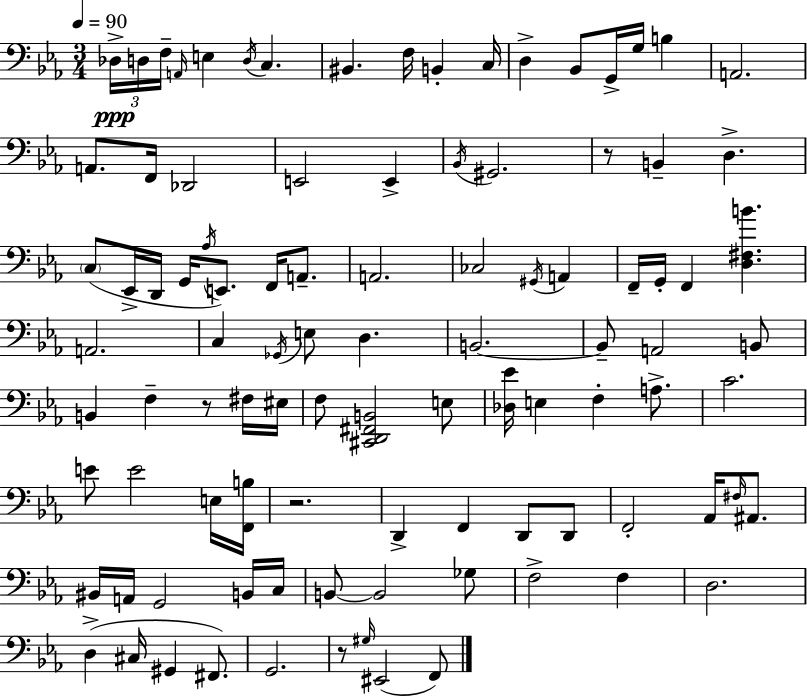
3(Db3/s D3/s F3/s) {A2/s} E3/q {D3/s} C3/q. B#2/q. F3/s B2/q C3/s D3/q Bb2/e G2/s G3/s B3/q A2/h. A2/e. F2/s Db2/h E2/h E2/q {Bb2/s} G#2/h. R/e B2/q D3/q. C3/e Eb2/s D2/s G2/s {Ab3/s} E2/e. F2/s A2/e. A2/h. Cb3/h {G#2/s} A2/q F2/s G2/s F2/q [D3,F#3,B4]/q. A2/h. C3/q {Gb2/s} E3/e D3/q. B2/h. B2/e A2/h B2/e B2/q F3/q R/e F#3/s E#3/s F3/e [C#2,D2,F#2,B2]/h E3/e [Db3,Eb4]/s E3/q F3/q A3/e. C4/h. E4/e E4/h E3/s [F2,B3]/s R/h. D2/q F2/q D2/e D2/e F2/h Ab2/s {F#3/s} A#2/e. B#2/s A2/s G2/h B2/s C3/s B2/e B2/h Gb3/e F3/h F3/q D3/h. D3/q C#3/s G#2/q F#2/e. G2/h. R/e {G#3/s} E#2/h F2/e